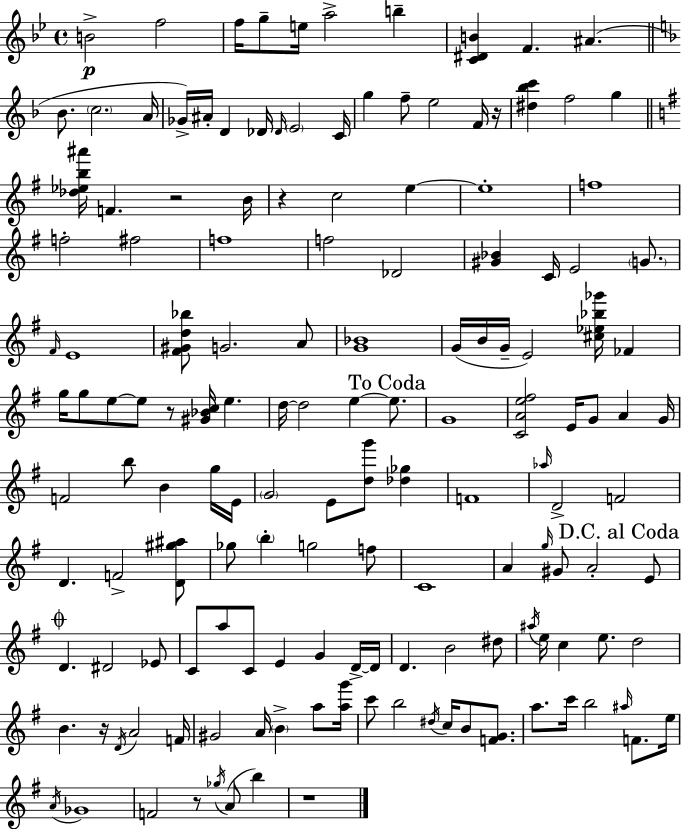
X:1
T:
M:C
L:1/8
K:Gm
!p!!accent!=B4 f4 | f/2 !tenuto!g =e/2 !accent!a4 !tenuto!=b2 | [C^D=B]2 F3 (^A3 ||
K:Dm
B3/2 c6 A/2 | !accent!_G/2) .^A/2 D2 _D/2 {_D/2} E4 C/2 | g2 !tenuto!f e4 F/2 z/2 | [^dbc']2 f4 g2 ||
K:Em
[_d_eb^a']/2 =F3 z4 B/2 | z2 c4 e2- | .e8 | =f8 |
.=f4 ^f4 | =f8 | =f4 _D4 | [^G_B]2 C/2 E4 =G3/2 |
{F/2} E8 | [F^Gd_b] =G6 A | [G_B]8 | (G/2 B/2 !tenuto!G/2 E4) [^c_e_b_g']/2 _F2 |
g/2 g e- e z [^G_Bc]/2 e3 | d/2- d4 e2- e3/2 "^To Coda"| G8 | [CAef]4 E/2 G A2 G/2 |
=F4 b B2 g/2 E/2 | G4 E [dg'] [_d_g]2 | =F8 | {_a/2} !accent!D4 =F4 |
D3 !accent!=F4 [D^g^a] | _g .b2 =g4 =f | C8 | A2 {g/2} ^G .A4 E "^D.C. al Coda"|
!coda!D3 ^D4 _E | C a C E2 G2 !accent!D/2- D/2 | D3 B4 ^d | {/^a/2} e/2 c2 e3/2 d4 |
B3 z/2 {/D/2} A4 =F/2 | ^G4 A/2 !accent!B2 a [a=g']/2 | c' b4 {/^d/2} c/2 B [=FG]3/2 | a3/2 c'/2 b4 {^a/2} =F3/2 e/2 |
{/A/2} _G8 | =F4 z {/_g/2} (A b2) | z8 |]